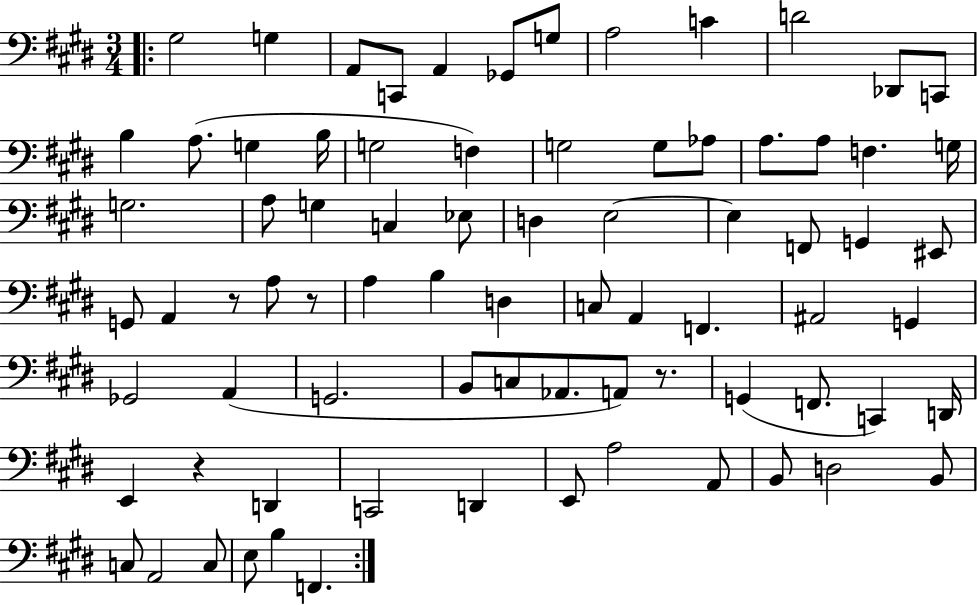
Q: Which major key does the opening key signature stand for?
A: E major